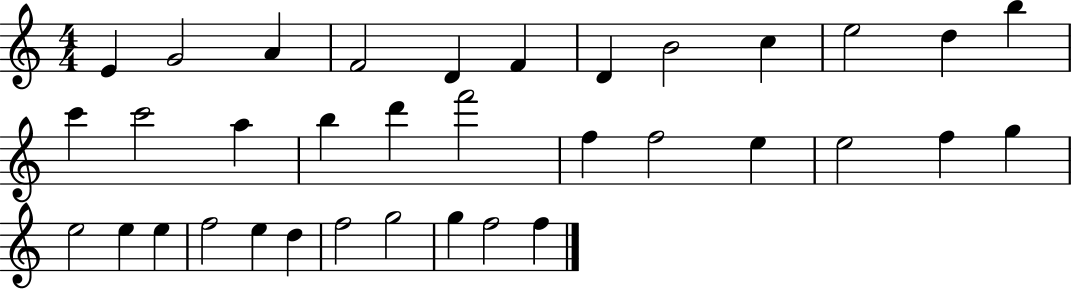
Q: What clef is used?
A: treble